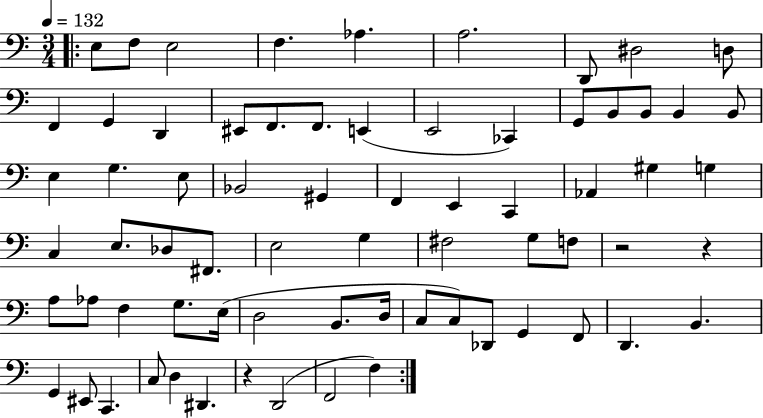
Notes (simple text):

E3/e F3/e E3/h F3/q. Ab3/q. A3/h. D2/e D#3/h D3/e F2/q G2/q D2/q E#2/e F2/e. F2/e. E2/q E2/h Cb2/q G2/e B2/e B2/e B2/q B2/e E3/q G3/q. E3/e Bb2/h G#2/q F2/q E2/q C2/q Ab2/q G#3/q G3/q C3/q E3/e. Db3/e F#2/e. E3/h G3/q F#3/h G3/e F3/e R/h R/q A3/e Ab3/e F3/q G3/e. E3/s D3/h B2/e. D3/s C3/e C3/e Db2/e G2/q F2/e D2/q. B2/q. G2/q E#2/e C2/q. C3/e D3/q D#2/q. R/q D2/h F2/h F3/q